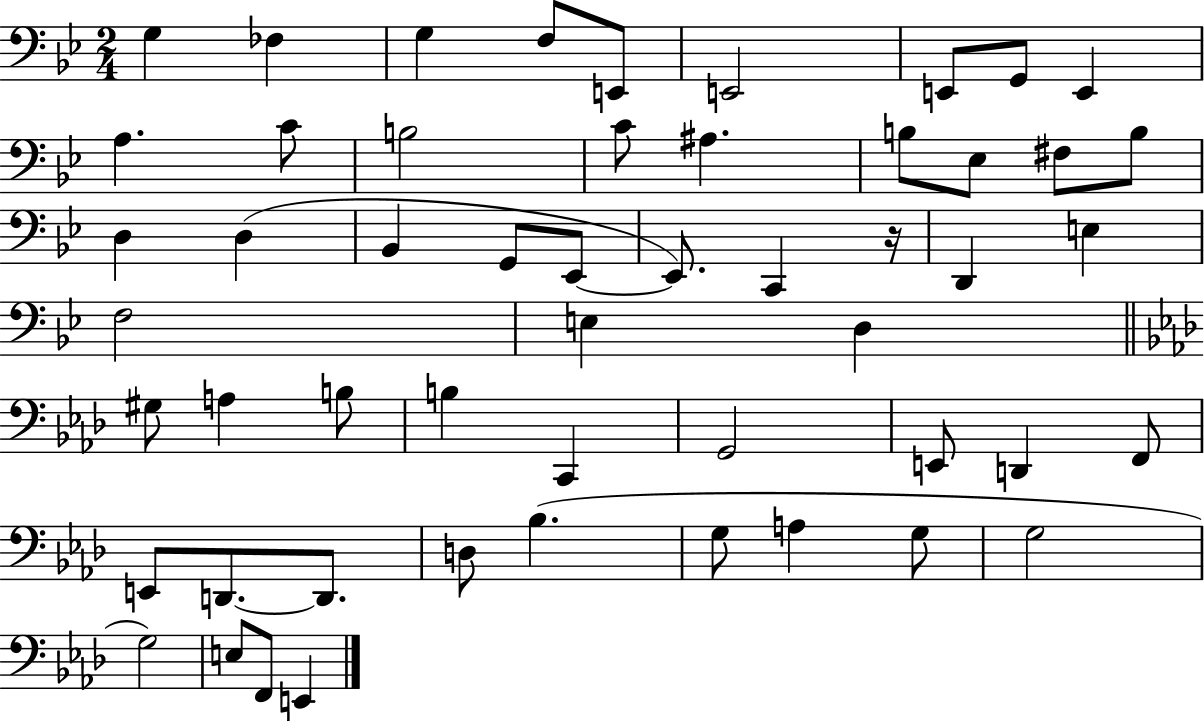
G3/q Fb3/q G3/q F3/e E2/e E2/h E2/e G2/e E2/q A3/q. C4/e B3/h C4/e A#3/q. B3/e Eb3/e F#3/e B3/e D3/q D3/q Bb2/q G2/e Eb2/e Eb2/e. C2/q R/s D2/q E3/q F3/h E3/q D3/q G#3/e A3/q B3/e B3/q C2/q G2/h E2/e D2/q F2/e E2/e D2/e. D2/e. D3/e Bb3/q. G3/e A3/q G3/e G3/h G3/h E3/e F2/e E2/q